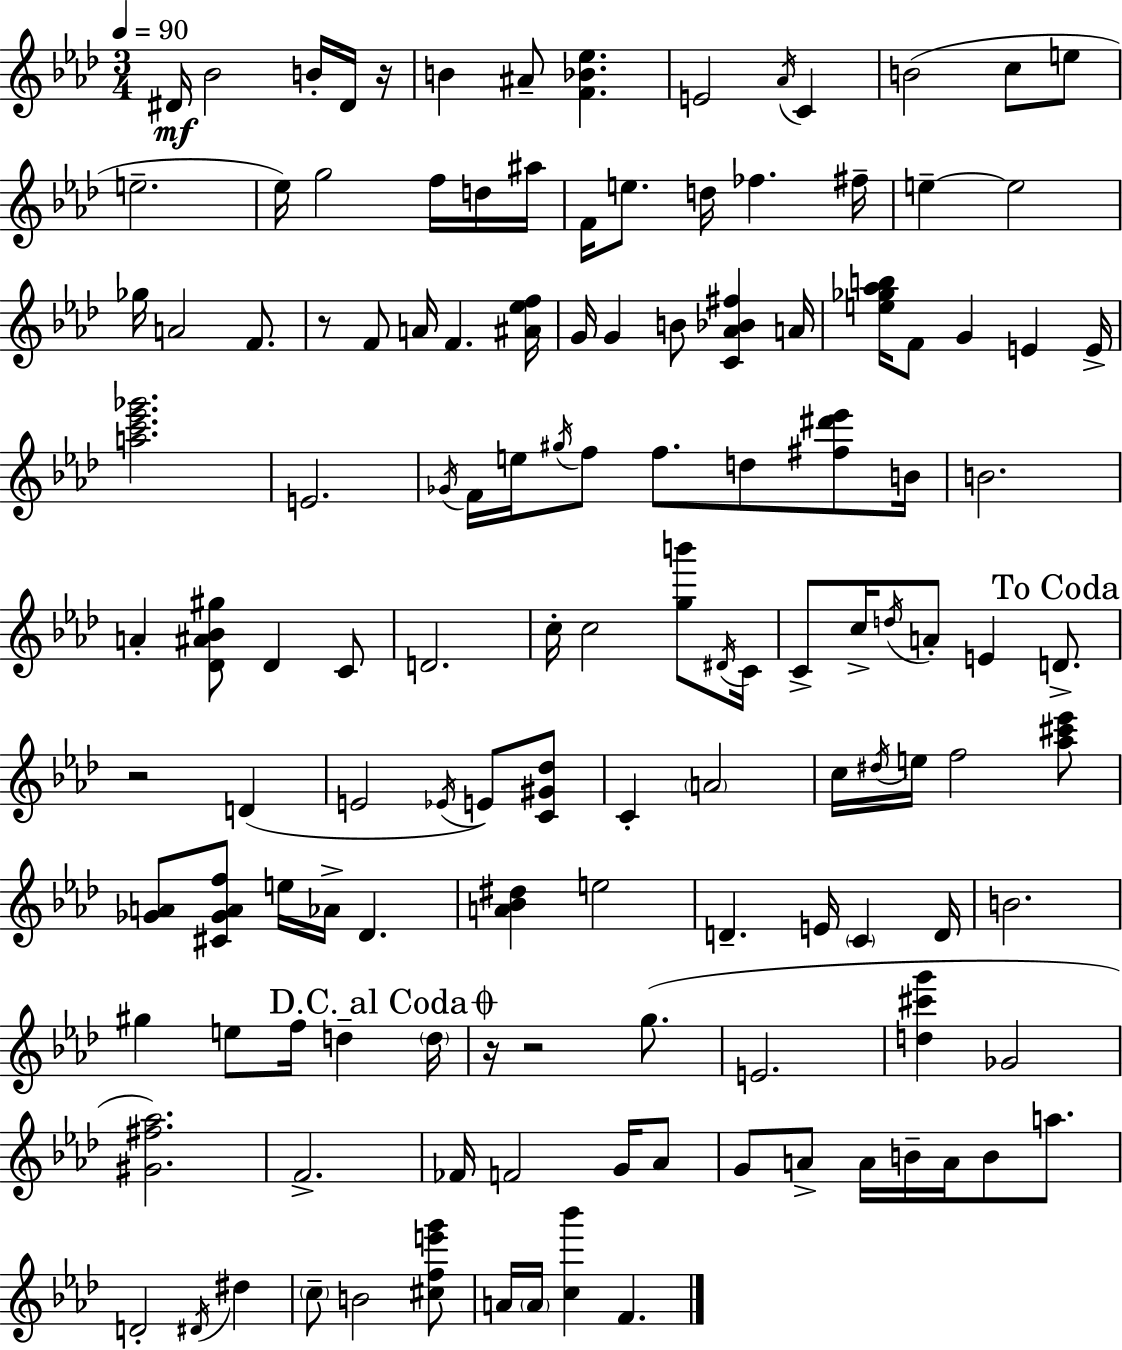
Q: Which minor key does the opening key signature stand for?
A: F minor